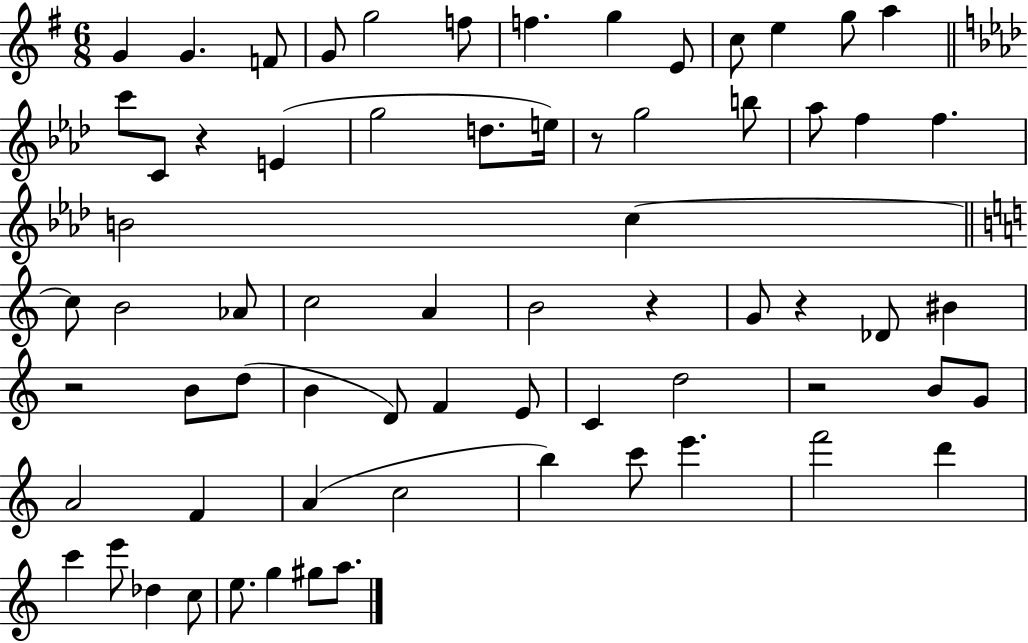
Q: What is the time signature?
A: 6/8